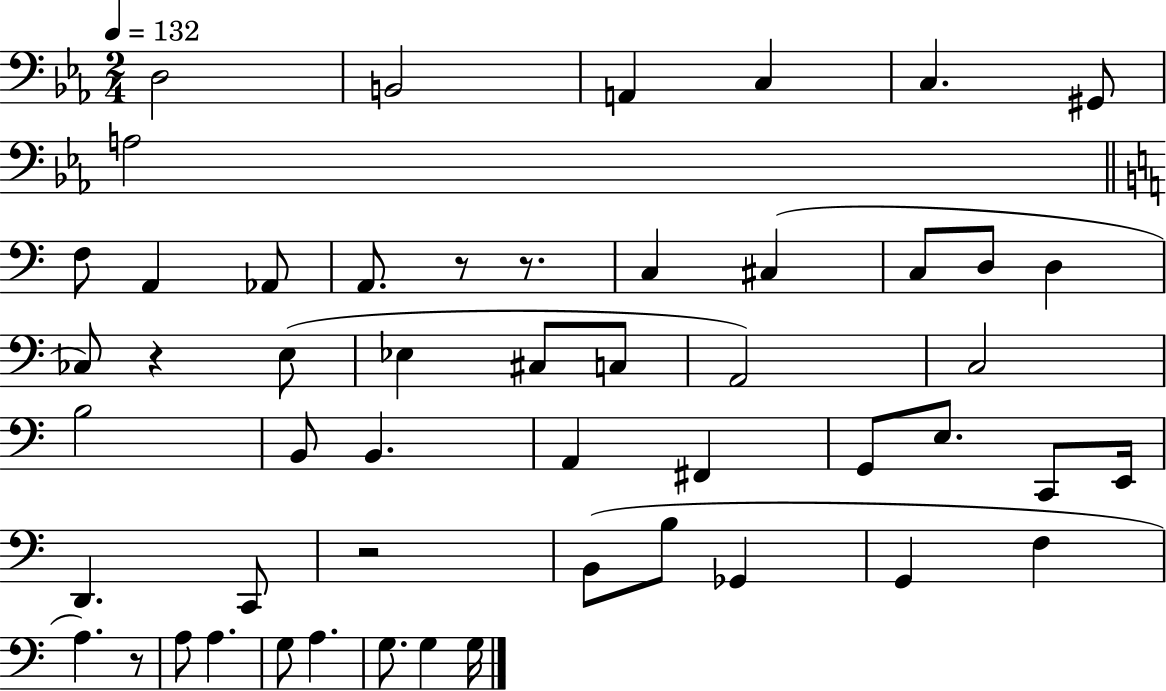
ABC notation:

X:1
T:
M:2/4
L:1/8
Q:1/4=132
K:Eb clef=bass
D,4 | =B,,4 | =A,,2 C,2 | C,3 ^G,, |
=A,4 ||
K:C clef=bass
F, A,,2 _A,, | A,,3/2 z z3/2 | C,2 (^C,2 | C, D, D,2 |
_C,) z2 (E, | _E,2 ^C, =C, | A,,4) | C,4 |
B,4 | B,, B,,3 | A,,2 ^F,,2 | G,, E,3/2 C,, E,,/2 |
D,,3 C,, | z4 | (B,, B, _G,,2 | G,,2 F,2 |
A,3) z | A, A,3 | G, A,3 | G,3/2 G,2 G,/2 |]